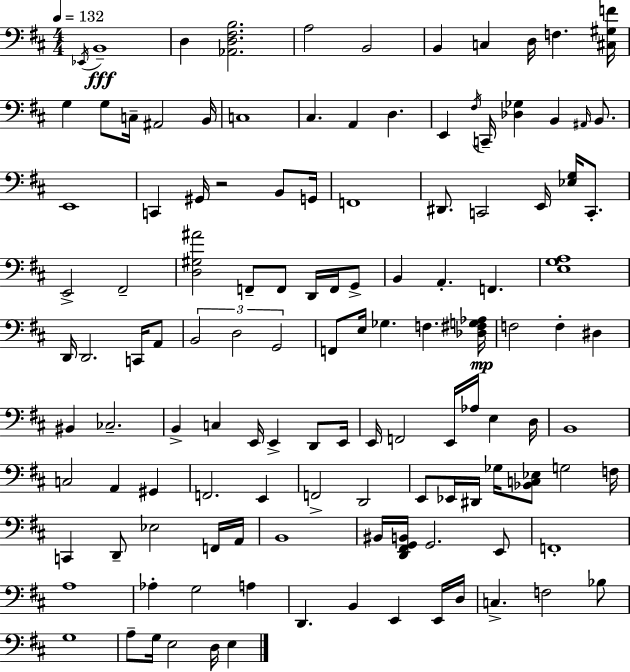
{Eb2/s} B2/w D3/q [Ab2,D3,F#3,B3]/h. A3/h B2/h B2/q C3/q D3/s F3/q. [C#3,G#3,F4]/s G3/q G3/e C3/s A#2/h B2/s C3/w C#3/q. A2/q D3/q. E2/q {F#3/s} C2/s [Db3,Gb3]/q B2/q {A#2/s} B2/e. E2/w C2/q G#2/s R/h B2/e G2/s F2/w D#2/e. C2/h E2/s [Eb3,G3]/s C2/e. E2/h F#2/h [D3,G#3,A#4]/h F2/e F2/e D2/s F2/s G2/e B2/q A2/q. F2/q. [E3,G3,A3]/w D2/s D2/h. C2/s A2/e 3(B2/h D3/h G2/h) F2/e E3/s Gb3/q. F3/q. [Db3,F#3,G3,Ab3]/s F3/h F3/q D#3/q B#2/q Cb3/h. B2/q C3/q E2/s E2/q D2/e E2/s E2/s F2/h E2/s Ab3/s E3/q D3/s B2/w C3/h A2/q G#2/q F2/h. E2/q F2/h D2/h E2/e Eb2/s D#2/s Gb3/s [Bb2,C3,Eb3]/e G3/h F3/s C2/q D2/e Eb3/h F2/s A2/s B2/w B#2/s [D2,F#2,G2,B2]/s G2/h. E2/e F2/w A3/w Ab3/q G3/h A3/q D2/q. B2/q E2/q E2/s D3/s C3/q. F3/h Bb3/e G3/w A3/e G3/s E3/h D3/s E3/q